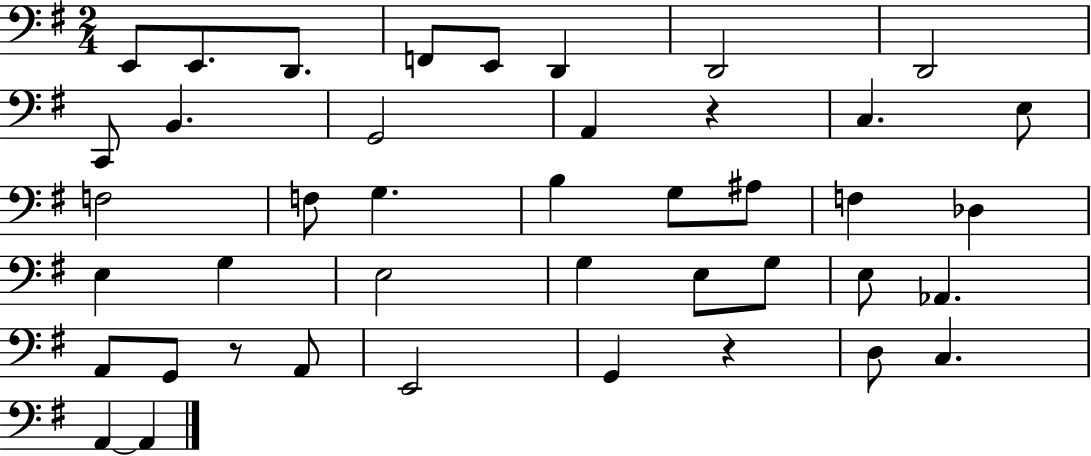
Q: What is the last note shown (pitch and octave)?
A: A2